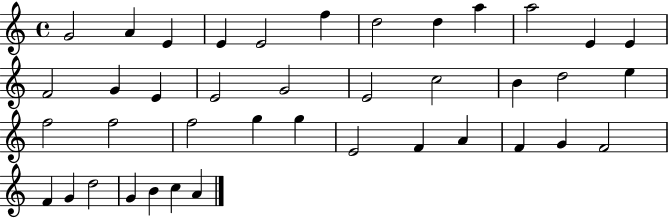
G4/h A4/q E4/q E4/q E4/h F5/q D5/h D5/q A5/q A5/h E4/q E4/q F4/h G4/q E4/q E4/h G4/h E4/h C5/h B4/q D5/h E5/q F5/h F5/h F5/h G5/q G5/q E4/h F4/q A4/q F4/q G4/q F4/h F4/q G4/q D5/h G4/q B4/q C5/q A4/q